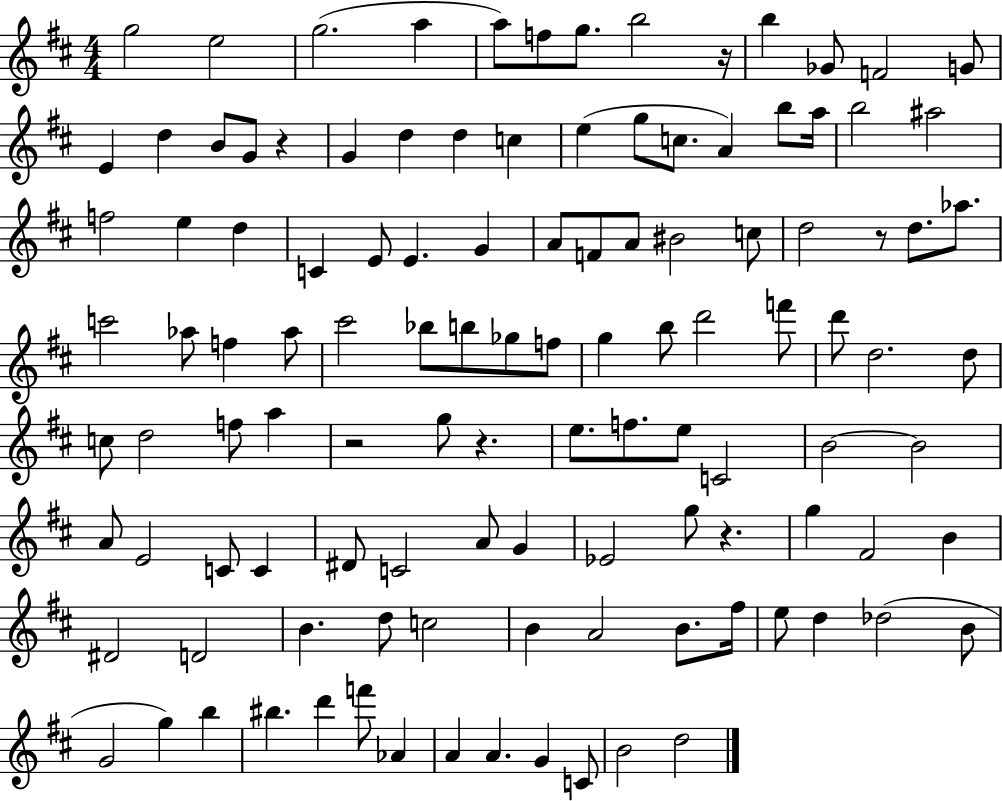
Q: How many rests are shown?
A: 6